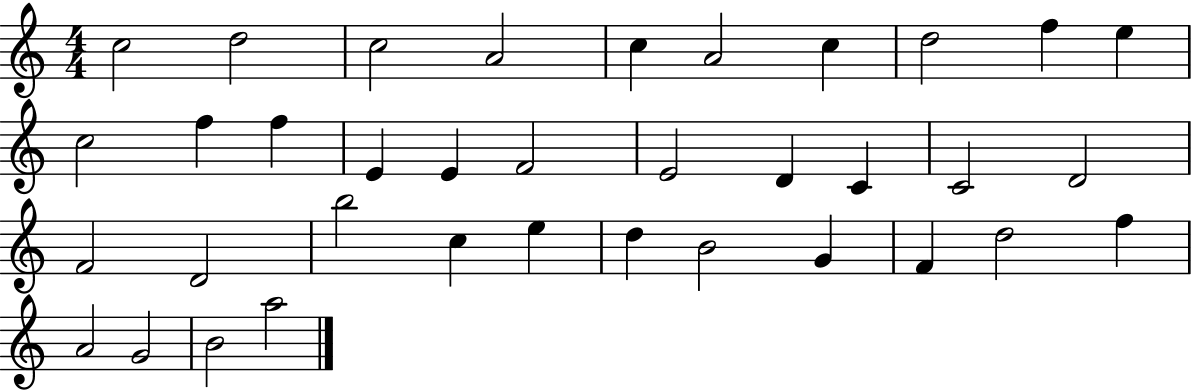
X:1
T:
M:4/4
L:1/8
K:C
c4 d4 | c4 A4 | c2 A4 c2 | d4 f2 e2 |
c4 f2 f2 | E2 E2 F4 | E4 D2 C2 | C4 D4 |
F4 D4 | b4 c2 e2 | d2 B4 G2 | F2 d4 f2 |
A4 G4 | B4 a4 |]